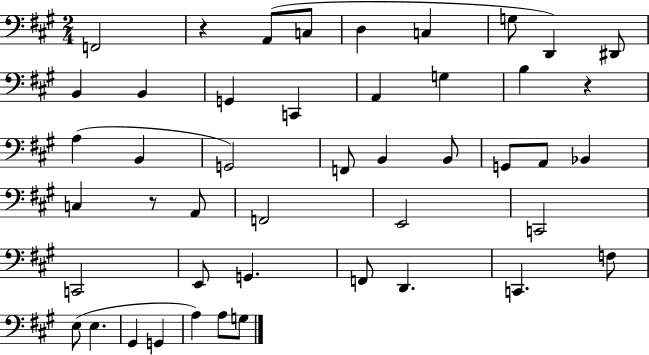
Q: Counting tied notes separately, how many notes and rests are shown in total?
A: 46